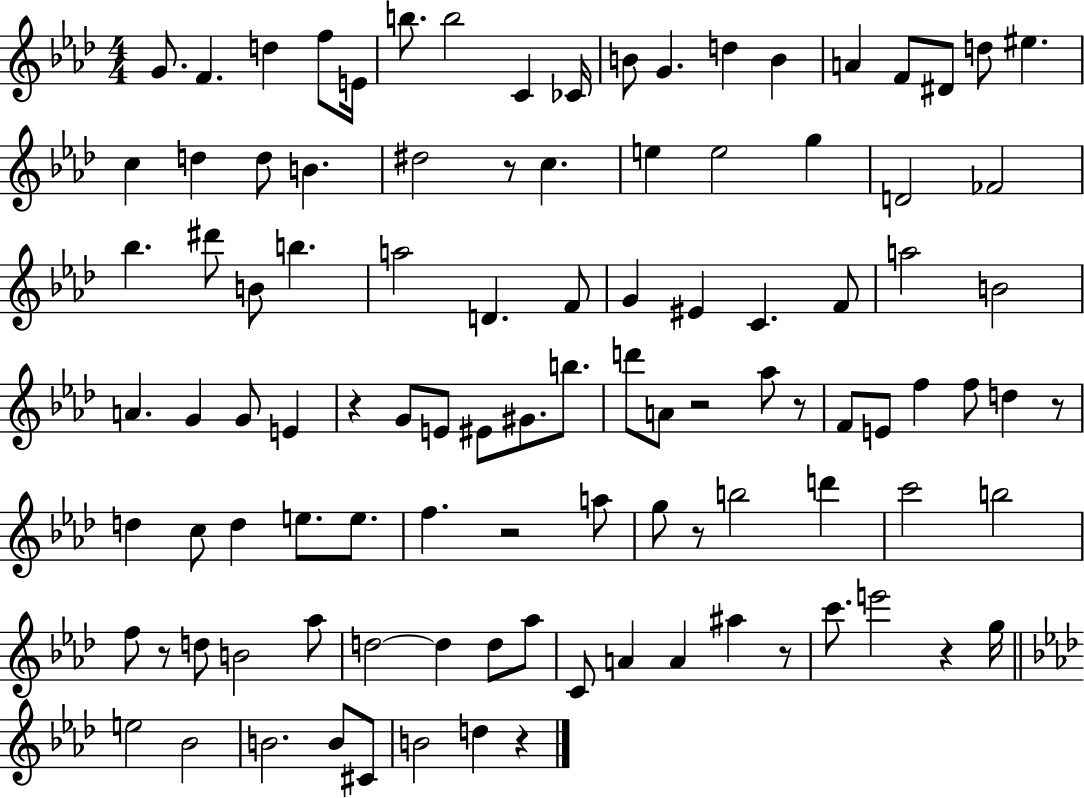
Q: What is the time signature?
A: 4/4